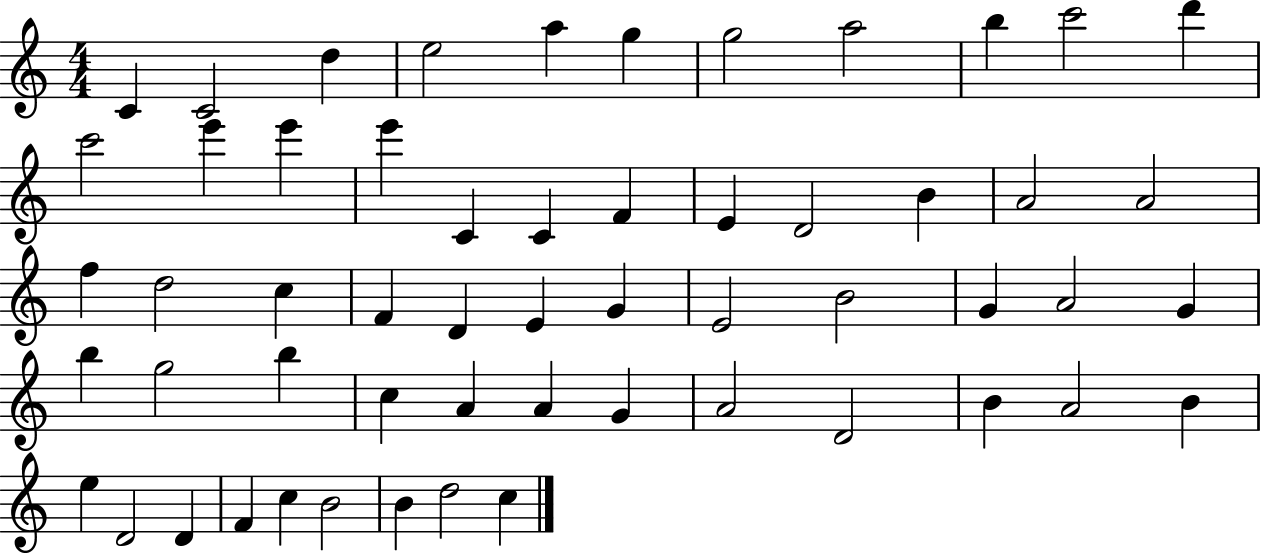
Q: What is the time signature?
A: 4/4